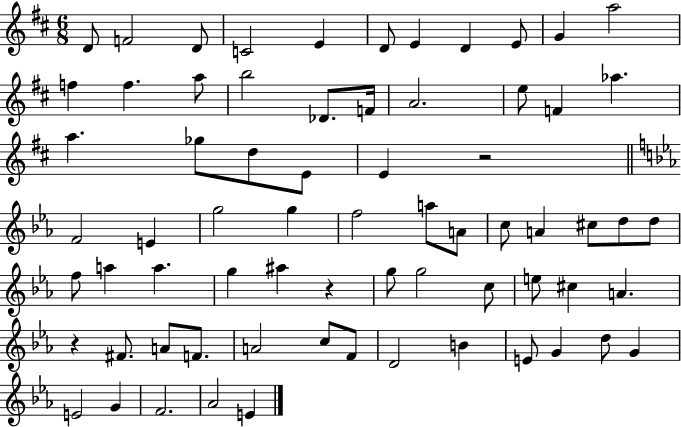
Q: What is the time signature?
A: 6/8